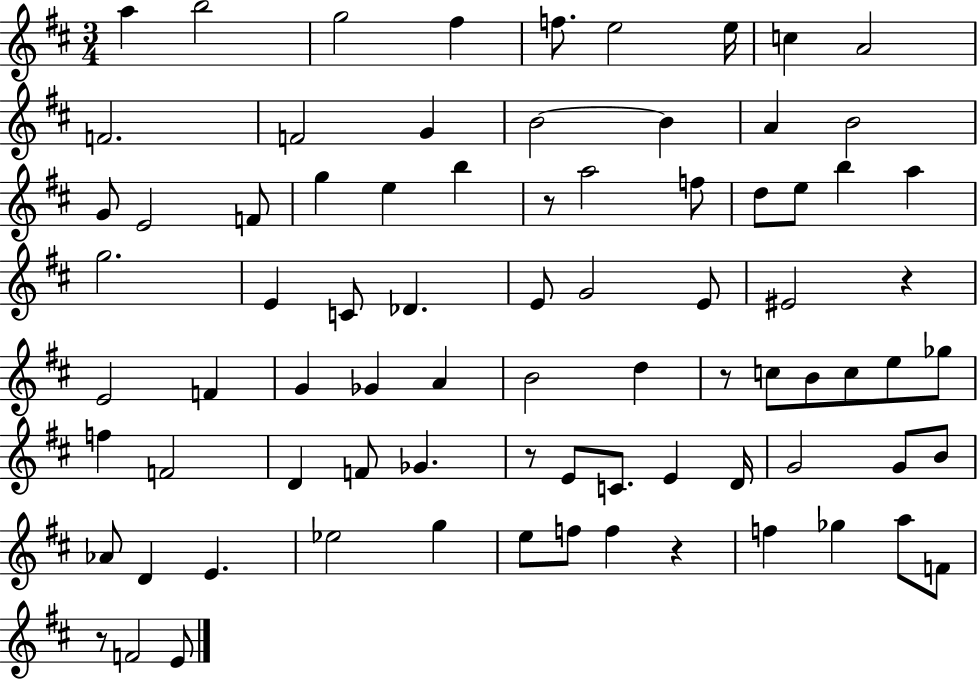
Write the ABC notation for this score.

X:1
T:
M:3/4
L:1/8
K:D
a2 b4 | g4 f2 | =f3/2 e4 e/2 | =c2 A4 |
=F6 | =F4 G2 | B4- B2 | A2 B4 |
G E4 =F | g2 e2 b2 | z a4 =f | d e b2 a2 |
g6 | E2 =C _D3 | E G4 E | ^E4 z2 |
E4 =F2 | G2 _G2 A2 | B4 d2 | z =c B =c e _g |
=f2 =F4 | D2 =F _G3 | z E =C3/2 E2 D/2 | G4 G B |
_A D2 E3 | _e4 g2 | e =f =f2 z2 | =f2 _g2 a =F |
z =F4 E |]